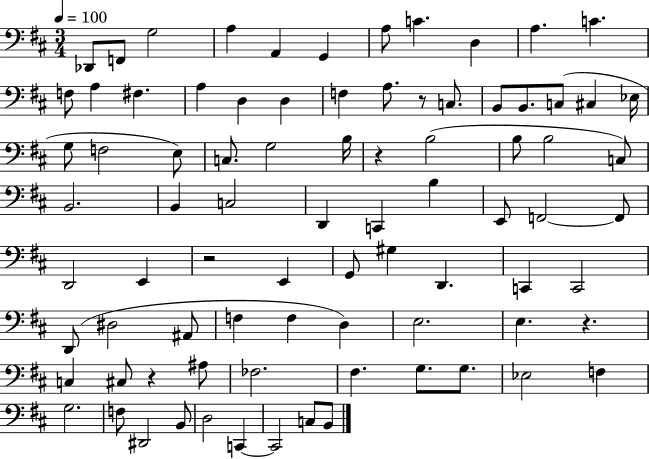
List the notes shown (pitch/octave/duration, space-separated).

Db2/e F2/e G3/h A3/q A2/q G2/q A3/e C4/q. D3/q A3/q. C4/q. F3/e A3/q F#3/q. A3/q D3/q D3/q F3/q A3/e. R/e C3/e. B2/e B2/e. C3/e C#3/q Eb3/s G3/e F3/h E3/e C3/e. G3/h B3/s R/q B3/h B3/e B3/h C3/e B2/h. B2/q C3/h D2/q C2/q B3/q E2/e F2/h F2/e D2/h E2/q R/h E2/q G2/e G#3/q D2/q. C2/q C2/h D2/e D#3/h A#2/e F3/q F3/q D3/q E3/h. E3/q. R/q. C3/q C#3/e R/q A#3/e Fb3/h. F#3/q. G3/e. G3/e. Eb3/h F3/q G3/h. F3/e D#2/h B2/e D3/h C2/q C2/h C3/e B2/e